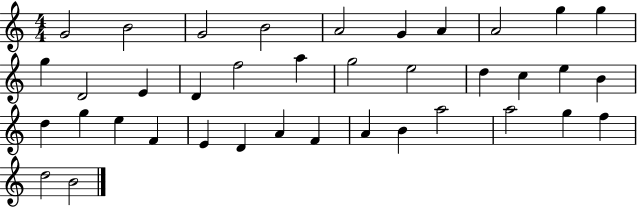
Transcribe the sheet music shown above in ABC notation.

X:1
T:
M:4/4
L:1/8
K:C
G4 B4 | G4 B4 | A4 G2 A2 | A4 g2 g2 |
g2 D4 E2 | D2 f4 a2 | g4 e4 | d2 c2 e2 B2 |
d2 g2 e2 F2 | E2 D2 A2 F2 | A2 B2 a4 | a4 g2 f2 |
d4 B4 |]